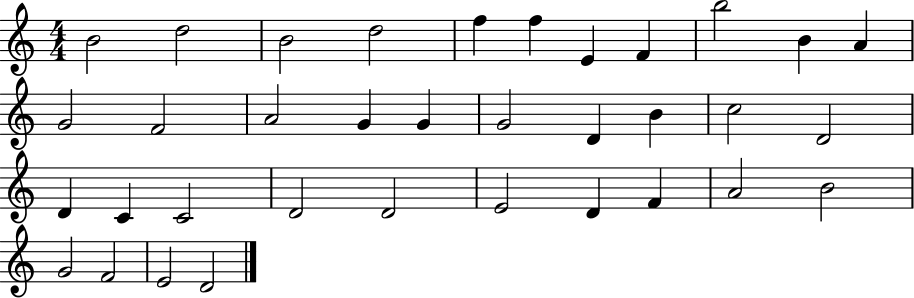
{
  \clef treble
  \numericTimeSignature
  \time 4/4
  \key c \major
  b'2 d''2 | b'2 d''2 | f''4 f''4 e'4 f'4 | b''2 b'4 a'4 | \break g'2 f'2 | a'2 g'4 g'4 | g'2 d'4 b'4 | c''2 d'2 | \break d'4 c'4 c'2 | d'2 d'2 | e'2 d'4 f'4 | a'2 b'2 | \break g'2 f'2 | e'2 d'2 | \bar "|."
}